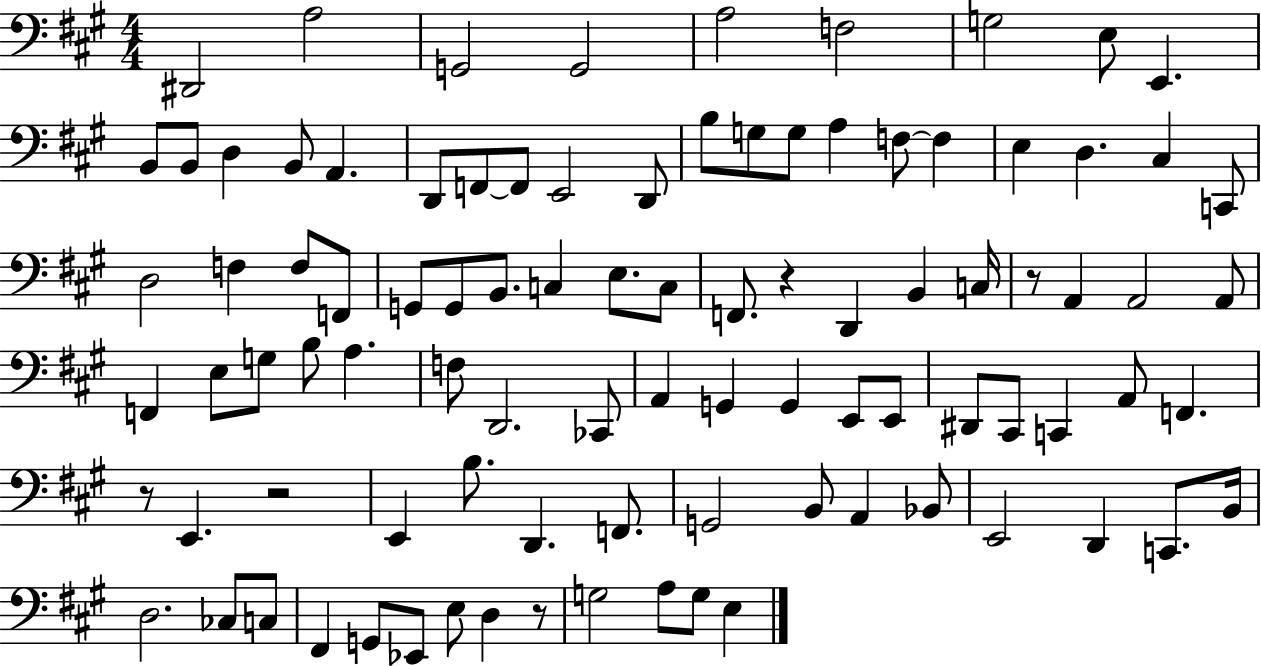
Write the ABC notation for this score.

X:1
T:
M:4/4
L:1/8
K:A clef=bass
^D,,4 A,4 | =G,,4 =G,,4 | A,4 =F,4 | =G,4 E, E,,3 |
B,, B,, D,2 B,, A,,3 | D,, =F,,- =F,, E,,4 D,, | B, =G, =G, A,2 =F,- =F,2 | E,2 D,3 C,2 =C,, |
D,4 =F,2 =F, =F,, | =G,, =G,, B,,3/2 =C,2 E,3/2 =C, | =F,,3/2 z2 D,,2 B,,2 =C,/2 | z A,,2 A,,4 A,, |
=F,,2 E, =G, B, A,3 | =F, D,,6 _C,, | A,,2 =G,,2 =G,,2 E,, E,, | ^D,, C,, =C,,2 A,, =F,,3 |
z E,,3 z4 | E,,2 B,3/2 D,,3 =F,,3/2 | =G,,4 B,, A,,2 _B,, | E,,4 D,,2 =C,,3/2 B,,/2 |
D,6 _C, =C, | F,,2 =G,, _E,, =E, D,2 z | =G,4 A, =G, E,2 |]